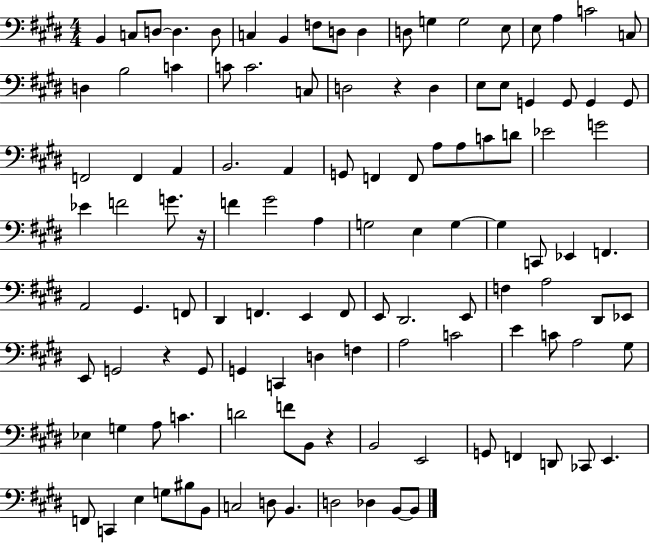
B2/q C3/e D3/e D3/q. D3/e C3/q B2/q F3/e D3/e D3/q D3/e G3/q G3/h E3/e E3/e A3/q C4/h C3/e D3/q B3/h C4/q C4/e C4/h. C3/e D3/h R/q D3/q E3/e E3/e G2/q G2/e G2/q G2/e F2/h F2/q A2/q B2/h. A2/q G2/e F2/q F2/e A3/e A3/e C4/e D4/e Eb4/h G4/h Eb4/q F4/h G4/e. R/s F4/q G#4/h A3/q G3/h E3/q G3/q G3/q C2/e Eb2/q F2/q. A2/h G#2/q. F2/e D#2/q F2/q. E2/q F2/e E2/e D#2/h. E2/e F3/q A3/h D#2/e Eb2/e E2/e G2/h R/q G2/e G2/q C2/q D3/q F3/q A3/h C4/h E4/q C4/e A3/h G#3/e Eb3/q G3/q A3/e C4/q. D4/h F4/e B2/e R/q B2/h E2/h G2/e F2/q D2/e Cb2/e E2/q. F2/e C2/q E3/q G3/e B#3/e B2/e C3/h D3/e B2/q. D3/h Db3/q B2/e B2/e